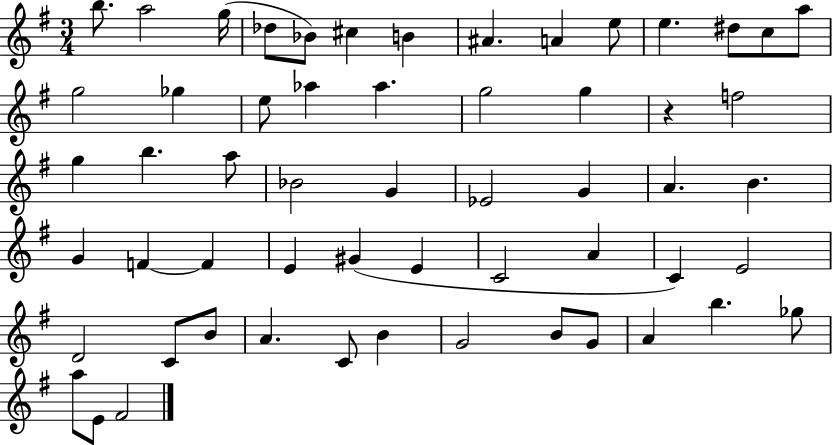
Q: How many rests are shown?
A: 1